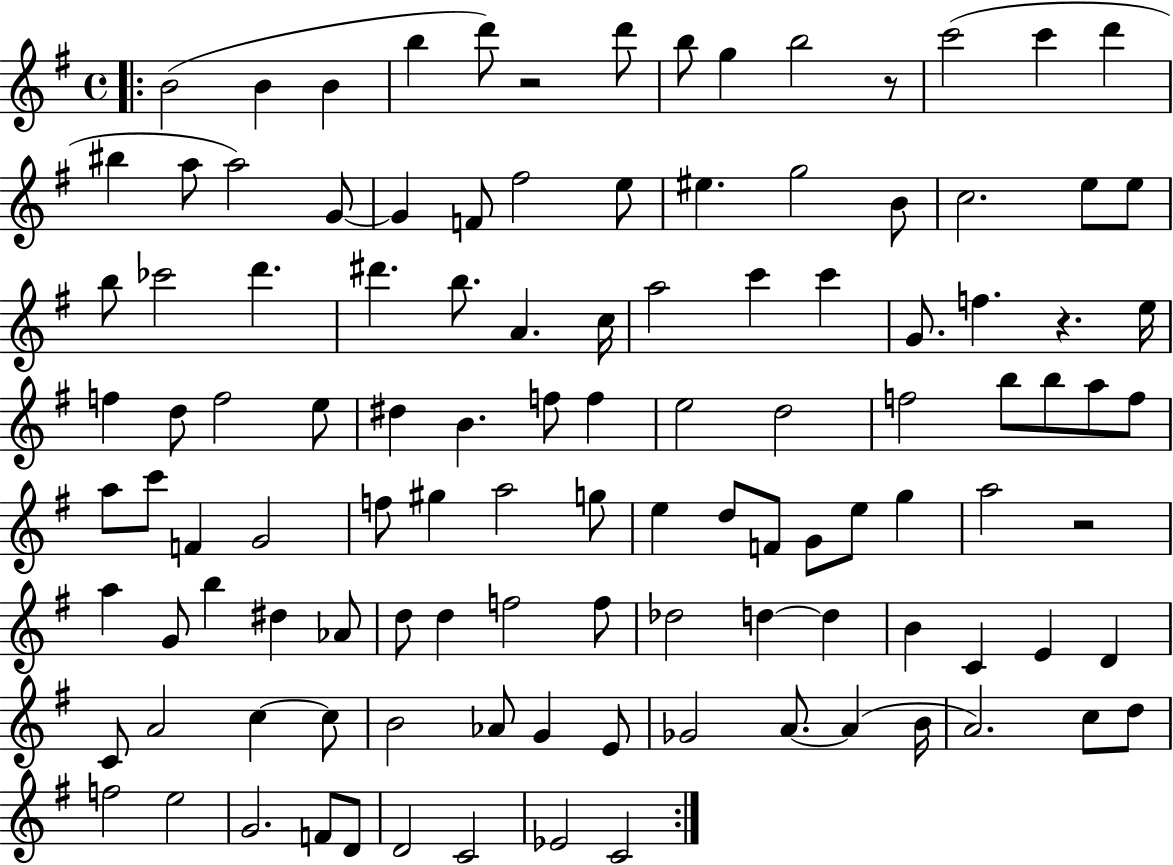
{
  \clef treble
  \time 4/4
  \defaultTimeSignature
  \key g \major
  \repeat volta 2 { \bar ".|:" b'2( b'4 b'4 | b''4 d'''8) r2 d'''8 | b''8 g''4 b''2 r8 | c'''2( c'''4 d'''4 | \break bis''4 a''8 a''2) g'8~ | g'4 f'8 fis''2 e''8 | eis''4. g''2 b'8 | c''2. e''8 e''8 | \break b''8 ces'''2 d'''4. | dis'''4. b''8. a'4. c''16 | a''2 c'''4 c'''4 | g'8. f''4. r4. e''16 | \break f''4 d''8 f''2 e''8 | dis''4 b'4. f''8 f''4 | e''2 d''2 | f''2 b''8 b''8 a''8 f''8 | \break a''8 c'''8 f'4 g'2 | f''8 gis''4 a''2 g''8 | e''4 d''8 f'8 g'8 e''8 g''4 | a''2 r2 | \break a''4 g'8 b''4 dis''4 aes'8 | d''8 d''4 f''2 f''8 | des''2 d''4~ d''4 | b'4 c'4 e'4 d'4 | \break c'8 a'2 c''4~ c''8 | b'2 aes'8 g'4 e'8 | ges'2 a'8.~ a'4( b'16 | a'2.) c''8 d''8 | \break f''2 e''2 | g'2. f'8 d'8 | d'2 c'2 | ees'2 c'2 | \break }
}